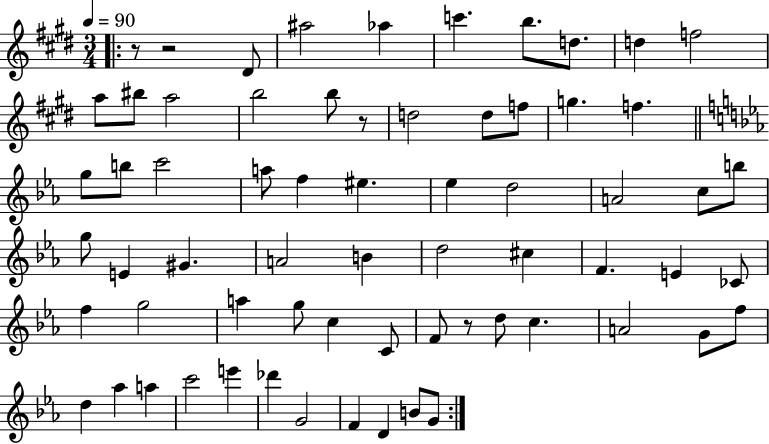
X:1
T:
M:3/4
L:1/8
Q:1/4=90
K:E
|: z z4 D | ^a4 _a2 | =c'3 b3/2 =d3/2 | =d2 =f4 |
a ^b a4 | b4 b z | =d4 =d =f | =g3 =f3 ||
K:Eb
g =b c'4 | =a f2 ^e3 | e2 d4 | =A4 c =b |
g =E2 ^G3 | =A4 =B2 | d4 ^c2 | F3 =E2 _C |
f2 g4 | =a2 g c2 C | F z d c3 | =A4 G f |
d2 a2 =a2 | c'4 =e'2 | _d'2 G4 | F2 D2 =B G :|